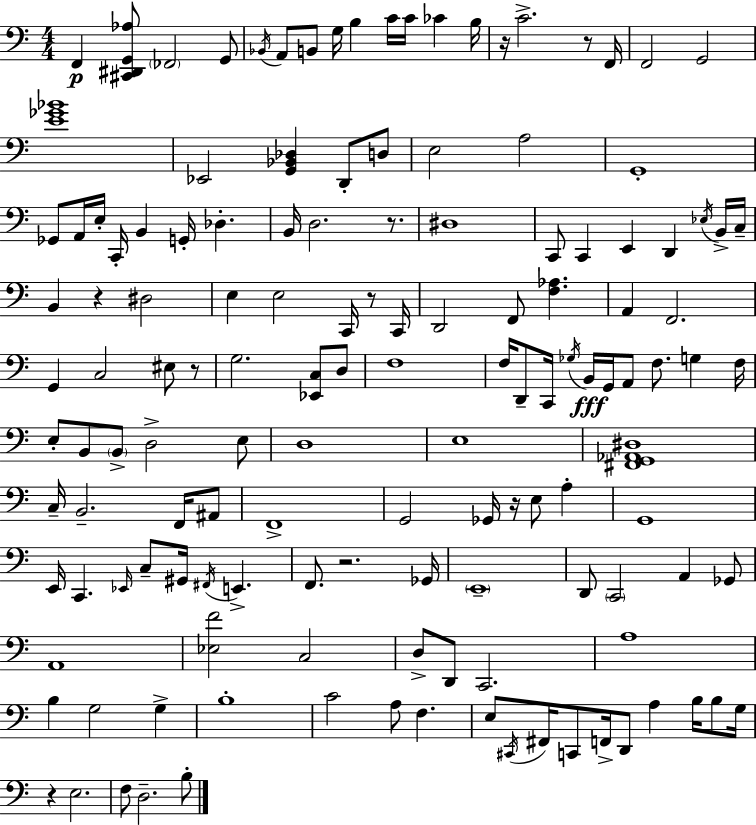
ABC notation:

X:1
T:
M:4/4
L:1/8
K:Am clef=bass
!p!F,,2 [^C,,^D,,G,,_A,] _F,,4 G,, | {/_B,,/2} A,, =B,, G,/2 =B,2 C/2 C/2 _C2 =B,/2 | z/2 !accent!C6 z F,,/2 | F,,4 G,,4 |
[E_G_B]8 | _E,,4 [G,,_B,,_D,]2 .=D,, =D, | E,4 A,4 | .G,,8 |
_G,, A,,/2 .E,/2 .C,,/2 B,,2 .=G,,/2 ._D,3 | B,,/2 D,6 z3/2 | ^D,8 | C,, C,,2 E,,2 D,,2 {/_E,/2} !accent!B,,/2 !tenuto!C,/2 |
B,,2 z2 ^D,4 | E,2 E,4 C,,/2 z C,,/2 | D,,4 F,, [F,_A,]3 | A,,2 F,,6 |
G,,2 C,4 ^E, z | G,6 [_E,,C,] D, | F,8 | F,/2 !tenuto!D,, C,,/2 {/_G,/2} !fff!B,,/2 =G,,/2 A,, F,3/2 =G,2 F,/2 |
.E, B,, !accent!B,, !accent!D,4 E, | D,8 | E,8 | [^F,,G,,_A,,^D,]8 |
!tenuto!C,/2 !tenuto!B,,6 F,,/2 ^A,, | !accent!F,,8 | G,,4 _G,,/2 z/2 E, .A,2 | G,,8 |
E,,/2 C,,3 {_E,,/2} !tenuto!C, ^G,,/2 {/^F,,/2} !accent!=E,,3 | F,,3/2 z6 _G,,/2 | !tenuto!E,,8 | D,, C,,4 A,,2 _G,, |
A,,8 | [_E,F]4 C,4 | !accent!D, D,, C,,6 | A,8 |
B,2 G,4 !accent!G,2 | .B,8 | C4 A, F,3 | E, {/^C,,/2} ^F,,/2 =C,, !accent!=F,,/2 D,, A,2 B,/2 B, G,/2 |
z2 E,6 | F, !tenuto!D,6 .B, |]